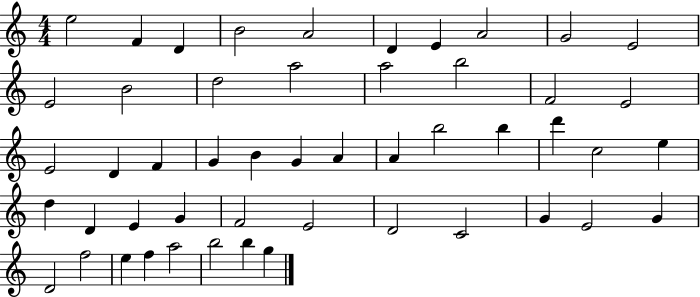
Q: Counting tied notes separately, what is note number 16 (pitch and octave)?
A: B5